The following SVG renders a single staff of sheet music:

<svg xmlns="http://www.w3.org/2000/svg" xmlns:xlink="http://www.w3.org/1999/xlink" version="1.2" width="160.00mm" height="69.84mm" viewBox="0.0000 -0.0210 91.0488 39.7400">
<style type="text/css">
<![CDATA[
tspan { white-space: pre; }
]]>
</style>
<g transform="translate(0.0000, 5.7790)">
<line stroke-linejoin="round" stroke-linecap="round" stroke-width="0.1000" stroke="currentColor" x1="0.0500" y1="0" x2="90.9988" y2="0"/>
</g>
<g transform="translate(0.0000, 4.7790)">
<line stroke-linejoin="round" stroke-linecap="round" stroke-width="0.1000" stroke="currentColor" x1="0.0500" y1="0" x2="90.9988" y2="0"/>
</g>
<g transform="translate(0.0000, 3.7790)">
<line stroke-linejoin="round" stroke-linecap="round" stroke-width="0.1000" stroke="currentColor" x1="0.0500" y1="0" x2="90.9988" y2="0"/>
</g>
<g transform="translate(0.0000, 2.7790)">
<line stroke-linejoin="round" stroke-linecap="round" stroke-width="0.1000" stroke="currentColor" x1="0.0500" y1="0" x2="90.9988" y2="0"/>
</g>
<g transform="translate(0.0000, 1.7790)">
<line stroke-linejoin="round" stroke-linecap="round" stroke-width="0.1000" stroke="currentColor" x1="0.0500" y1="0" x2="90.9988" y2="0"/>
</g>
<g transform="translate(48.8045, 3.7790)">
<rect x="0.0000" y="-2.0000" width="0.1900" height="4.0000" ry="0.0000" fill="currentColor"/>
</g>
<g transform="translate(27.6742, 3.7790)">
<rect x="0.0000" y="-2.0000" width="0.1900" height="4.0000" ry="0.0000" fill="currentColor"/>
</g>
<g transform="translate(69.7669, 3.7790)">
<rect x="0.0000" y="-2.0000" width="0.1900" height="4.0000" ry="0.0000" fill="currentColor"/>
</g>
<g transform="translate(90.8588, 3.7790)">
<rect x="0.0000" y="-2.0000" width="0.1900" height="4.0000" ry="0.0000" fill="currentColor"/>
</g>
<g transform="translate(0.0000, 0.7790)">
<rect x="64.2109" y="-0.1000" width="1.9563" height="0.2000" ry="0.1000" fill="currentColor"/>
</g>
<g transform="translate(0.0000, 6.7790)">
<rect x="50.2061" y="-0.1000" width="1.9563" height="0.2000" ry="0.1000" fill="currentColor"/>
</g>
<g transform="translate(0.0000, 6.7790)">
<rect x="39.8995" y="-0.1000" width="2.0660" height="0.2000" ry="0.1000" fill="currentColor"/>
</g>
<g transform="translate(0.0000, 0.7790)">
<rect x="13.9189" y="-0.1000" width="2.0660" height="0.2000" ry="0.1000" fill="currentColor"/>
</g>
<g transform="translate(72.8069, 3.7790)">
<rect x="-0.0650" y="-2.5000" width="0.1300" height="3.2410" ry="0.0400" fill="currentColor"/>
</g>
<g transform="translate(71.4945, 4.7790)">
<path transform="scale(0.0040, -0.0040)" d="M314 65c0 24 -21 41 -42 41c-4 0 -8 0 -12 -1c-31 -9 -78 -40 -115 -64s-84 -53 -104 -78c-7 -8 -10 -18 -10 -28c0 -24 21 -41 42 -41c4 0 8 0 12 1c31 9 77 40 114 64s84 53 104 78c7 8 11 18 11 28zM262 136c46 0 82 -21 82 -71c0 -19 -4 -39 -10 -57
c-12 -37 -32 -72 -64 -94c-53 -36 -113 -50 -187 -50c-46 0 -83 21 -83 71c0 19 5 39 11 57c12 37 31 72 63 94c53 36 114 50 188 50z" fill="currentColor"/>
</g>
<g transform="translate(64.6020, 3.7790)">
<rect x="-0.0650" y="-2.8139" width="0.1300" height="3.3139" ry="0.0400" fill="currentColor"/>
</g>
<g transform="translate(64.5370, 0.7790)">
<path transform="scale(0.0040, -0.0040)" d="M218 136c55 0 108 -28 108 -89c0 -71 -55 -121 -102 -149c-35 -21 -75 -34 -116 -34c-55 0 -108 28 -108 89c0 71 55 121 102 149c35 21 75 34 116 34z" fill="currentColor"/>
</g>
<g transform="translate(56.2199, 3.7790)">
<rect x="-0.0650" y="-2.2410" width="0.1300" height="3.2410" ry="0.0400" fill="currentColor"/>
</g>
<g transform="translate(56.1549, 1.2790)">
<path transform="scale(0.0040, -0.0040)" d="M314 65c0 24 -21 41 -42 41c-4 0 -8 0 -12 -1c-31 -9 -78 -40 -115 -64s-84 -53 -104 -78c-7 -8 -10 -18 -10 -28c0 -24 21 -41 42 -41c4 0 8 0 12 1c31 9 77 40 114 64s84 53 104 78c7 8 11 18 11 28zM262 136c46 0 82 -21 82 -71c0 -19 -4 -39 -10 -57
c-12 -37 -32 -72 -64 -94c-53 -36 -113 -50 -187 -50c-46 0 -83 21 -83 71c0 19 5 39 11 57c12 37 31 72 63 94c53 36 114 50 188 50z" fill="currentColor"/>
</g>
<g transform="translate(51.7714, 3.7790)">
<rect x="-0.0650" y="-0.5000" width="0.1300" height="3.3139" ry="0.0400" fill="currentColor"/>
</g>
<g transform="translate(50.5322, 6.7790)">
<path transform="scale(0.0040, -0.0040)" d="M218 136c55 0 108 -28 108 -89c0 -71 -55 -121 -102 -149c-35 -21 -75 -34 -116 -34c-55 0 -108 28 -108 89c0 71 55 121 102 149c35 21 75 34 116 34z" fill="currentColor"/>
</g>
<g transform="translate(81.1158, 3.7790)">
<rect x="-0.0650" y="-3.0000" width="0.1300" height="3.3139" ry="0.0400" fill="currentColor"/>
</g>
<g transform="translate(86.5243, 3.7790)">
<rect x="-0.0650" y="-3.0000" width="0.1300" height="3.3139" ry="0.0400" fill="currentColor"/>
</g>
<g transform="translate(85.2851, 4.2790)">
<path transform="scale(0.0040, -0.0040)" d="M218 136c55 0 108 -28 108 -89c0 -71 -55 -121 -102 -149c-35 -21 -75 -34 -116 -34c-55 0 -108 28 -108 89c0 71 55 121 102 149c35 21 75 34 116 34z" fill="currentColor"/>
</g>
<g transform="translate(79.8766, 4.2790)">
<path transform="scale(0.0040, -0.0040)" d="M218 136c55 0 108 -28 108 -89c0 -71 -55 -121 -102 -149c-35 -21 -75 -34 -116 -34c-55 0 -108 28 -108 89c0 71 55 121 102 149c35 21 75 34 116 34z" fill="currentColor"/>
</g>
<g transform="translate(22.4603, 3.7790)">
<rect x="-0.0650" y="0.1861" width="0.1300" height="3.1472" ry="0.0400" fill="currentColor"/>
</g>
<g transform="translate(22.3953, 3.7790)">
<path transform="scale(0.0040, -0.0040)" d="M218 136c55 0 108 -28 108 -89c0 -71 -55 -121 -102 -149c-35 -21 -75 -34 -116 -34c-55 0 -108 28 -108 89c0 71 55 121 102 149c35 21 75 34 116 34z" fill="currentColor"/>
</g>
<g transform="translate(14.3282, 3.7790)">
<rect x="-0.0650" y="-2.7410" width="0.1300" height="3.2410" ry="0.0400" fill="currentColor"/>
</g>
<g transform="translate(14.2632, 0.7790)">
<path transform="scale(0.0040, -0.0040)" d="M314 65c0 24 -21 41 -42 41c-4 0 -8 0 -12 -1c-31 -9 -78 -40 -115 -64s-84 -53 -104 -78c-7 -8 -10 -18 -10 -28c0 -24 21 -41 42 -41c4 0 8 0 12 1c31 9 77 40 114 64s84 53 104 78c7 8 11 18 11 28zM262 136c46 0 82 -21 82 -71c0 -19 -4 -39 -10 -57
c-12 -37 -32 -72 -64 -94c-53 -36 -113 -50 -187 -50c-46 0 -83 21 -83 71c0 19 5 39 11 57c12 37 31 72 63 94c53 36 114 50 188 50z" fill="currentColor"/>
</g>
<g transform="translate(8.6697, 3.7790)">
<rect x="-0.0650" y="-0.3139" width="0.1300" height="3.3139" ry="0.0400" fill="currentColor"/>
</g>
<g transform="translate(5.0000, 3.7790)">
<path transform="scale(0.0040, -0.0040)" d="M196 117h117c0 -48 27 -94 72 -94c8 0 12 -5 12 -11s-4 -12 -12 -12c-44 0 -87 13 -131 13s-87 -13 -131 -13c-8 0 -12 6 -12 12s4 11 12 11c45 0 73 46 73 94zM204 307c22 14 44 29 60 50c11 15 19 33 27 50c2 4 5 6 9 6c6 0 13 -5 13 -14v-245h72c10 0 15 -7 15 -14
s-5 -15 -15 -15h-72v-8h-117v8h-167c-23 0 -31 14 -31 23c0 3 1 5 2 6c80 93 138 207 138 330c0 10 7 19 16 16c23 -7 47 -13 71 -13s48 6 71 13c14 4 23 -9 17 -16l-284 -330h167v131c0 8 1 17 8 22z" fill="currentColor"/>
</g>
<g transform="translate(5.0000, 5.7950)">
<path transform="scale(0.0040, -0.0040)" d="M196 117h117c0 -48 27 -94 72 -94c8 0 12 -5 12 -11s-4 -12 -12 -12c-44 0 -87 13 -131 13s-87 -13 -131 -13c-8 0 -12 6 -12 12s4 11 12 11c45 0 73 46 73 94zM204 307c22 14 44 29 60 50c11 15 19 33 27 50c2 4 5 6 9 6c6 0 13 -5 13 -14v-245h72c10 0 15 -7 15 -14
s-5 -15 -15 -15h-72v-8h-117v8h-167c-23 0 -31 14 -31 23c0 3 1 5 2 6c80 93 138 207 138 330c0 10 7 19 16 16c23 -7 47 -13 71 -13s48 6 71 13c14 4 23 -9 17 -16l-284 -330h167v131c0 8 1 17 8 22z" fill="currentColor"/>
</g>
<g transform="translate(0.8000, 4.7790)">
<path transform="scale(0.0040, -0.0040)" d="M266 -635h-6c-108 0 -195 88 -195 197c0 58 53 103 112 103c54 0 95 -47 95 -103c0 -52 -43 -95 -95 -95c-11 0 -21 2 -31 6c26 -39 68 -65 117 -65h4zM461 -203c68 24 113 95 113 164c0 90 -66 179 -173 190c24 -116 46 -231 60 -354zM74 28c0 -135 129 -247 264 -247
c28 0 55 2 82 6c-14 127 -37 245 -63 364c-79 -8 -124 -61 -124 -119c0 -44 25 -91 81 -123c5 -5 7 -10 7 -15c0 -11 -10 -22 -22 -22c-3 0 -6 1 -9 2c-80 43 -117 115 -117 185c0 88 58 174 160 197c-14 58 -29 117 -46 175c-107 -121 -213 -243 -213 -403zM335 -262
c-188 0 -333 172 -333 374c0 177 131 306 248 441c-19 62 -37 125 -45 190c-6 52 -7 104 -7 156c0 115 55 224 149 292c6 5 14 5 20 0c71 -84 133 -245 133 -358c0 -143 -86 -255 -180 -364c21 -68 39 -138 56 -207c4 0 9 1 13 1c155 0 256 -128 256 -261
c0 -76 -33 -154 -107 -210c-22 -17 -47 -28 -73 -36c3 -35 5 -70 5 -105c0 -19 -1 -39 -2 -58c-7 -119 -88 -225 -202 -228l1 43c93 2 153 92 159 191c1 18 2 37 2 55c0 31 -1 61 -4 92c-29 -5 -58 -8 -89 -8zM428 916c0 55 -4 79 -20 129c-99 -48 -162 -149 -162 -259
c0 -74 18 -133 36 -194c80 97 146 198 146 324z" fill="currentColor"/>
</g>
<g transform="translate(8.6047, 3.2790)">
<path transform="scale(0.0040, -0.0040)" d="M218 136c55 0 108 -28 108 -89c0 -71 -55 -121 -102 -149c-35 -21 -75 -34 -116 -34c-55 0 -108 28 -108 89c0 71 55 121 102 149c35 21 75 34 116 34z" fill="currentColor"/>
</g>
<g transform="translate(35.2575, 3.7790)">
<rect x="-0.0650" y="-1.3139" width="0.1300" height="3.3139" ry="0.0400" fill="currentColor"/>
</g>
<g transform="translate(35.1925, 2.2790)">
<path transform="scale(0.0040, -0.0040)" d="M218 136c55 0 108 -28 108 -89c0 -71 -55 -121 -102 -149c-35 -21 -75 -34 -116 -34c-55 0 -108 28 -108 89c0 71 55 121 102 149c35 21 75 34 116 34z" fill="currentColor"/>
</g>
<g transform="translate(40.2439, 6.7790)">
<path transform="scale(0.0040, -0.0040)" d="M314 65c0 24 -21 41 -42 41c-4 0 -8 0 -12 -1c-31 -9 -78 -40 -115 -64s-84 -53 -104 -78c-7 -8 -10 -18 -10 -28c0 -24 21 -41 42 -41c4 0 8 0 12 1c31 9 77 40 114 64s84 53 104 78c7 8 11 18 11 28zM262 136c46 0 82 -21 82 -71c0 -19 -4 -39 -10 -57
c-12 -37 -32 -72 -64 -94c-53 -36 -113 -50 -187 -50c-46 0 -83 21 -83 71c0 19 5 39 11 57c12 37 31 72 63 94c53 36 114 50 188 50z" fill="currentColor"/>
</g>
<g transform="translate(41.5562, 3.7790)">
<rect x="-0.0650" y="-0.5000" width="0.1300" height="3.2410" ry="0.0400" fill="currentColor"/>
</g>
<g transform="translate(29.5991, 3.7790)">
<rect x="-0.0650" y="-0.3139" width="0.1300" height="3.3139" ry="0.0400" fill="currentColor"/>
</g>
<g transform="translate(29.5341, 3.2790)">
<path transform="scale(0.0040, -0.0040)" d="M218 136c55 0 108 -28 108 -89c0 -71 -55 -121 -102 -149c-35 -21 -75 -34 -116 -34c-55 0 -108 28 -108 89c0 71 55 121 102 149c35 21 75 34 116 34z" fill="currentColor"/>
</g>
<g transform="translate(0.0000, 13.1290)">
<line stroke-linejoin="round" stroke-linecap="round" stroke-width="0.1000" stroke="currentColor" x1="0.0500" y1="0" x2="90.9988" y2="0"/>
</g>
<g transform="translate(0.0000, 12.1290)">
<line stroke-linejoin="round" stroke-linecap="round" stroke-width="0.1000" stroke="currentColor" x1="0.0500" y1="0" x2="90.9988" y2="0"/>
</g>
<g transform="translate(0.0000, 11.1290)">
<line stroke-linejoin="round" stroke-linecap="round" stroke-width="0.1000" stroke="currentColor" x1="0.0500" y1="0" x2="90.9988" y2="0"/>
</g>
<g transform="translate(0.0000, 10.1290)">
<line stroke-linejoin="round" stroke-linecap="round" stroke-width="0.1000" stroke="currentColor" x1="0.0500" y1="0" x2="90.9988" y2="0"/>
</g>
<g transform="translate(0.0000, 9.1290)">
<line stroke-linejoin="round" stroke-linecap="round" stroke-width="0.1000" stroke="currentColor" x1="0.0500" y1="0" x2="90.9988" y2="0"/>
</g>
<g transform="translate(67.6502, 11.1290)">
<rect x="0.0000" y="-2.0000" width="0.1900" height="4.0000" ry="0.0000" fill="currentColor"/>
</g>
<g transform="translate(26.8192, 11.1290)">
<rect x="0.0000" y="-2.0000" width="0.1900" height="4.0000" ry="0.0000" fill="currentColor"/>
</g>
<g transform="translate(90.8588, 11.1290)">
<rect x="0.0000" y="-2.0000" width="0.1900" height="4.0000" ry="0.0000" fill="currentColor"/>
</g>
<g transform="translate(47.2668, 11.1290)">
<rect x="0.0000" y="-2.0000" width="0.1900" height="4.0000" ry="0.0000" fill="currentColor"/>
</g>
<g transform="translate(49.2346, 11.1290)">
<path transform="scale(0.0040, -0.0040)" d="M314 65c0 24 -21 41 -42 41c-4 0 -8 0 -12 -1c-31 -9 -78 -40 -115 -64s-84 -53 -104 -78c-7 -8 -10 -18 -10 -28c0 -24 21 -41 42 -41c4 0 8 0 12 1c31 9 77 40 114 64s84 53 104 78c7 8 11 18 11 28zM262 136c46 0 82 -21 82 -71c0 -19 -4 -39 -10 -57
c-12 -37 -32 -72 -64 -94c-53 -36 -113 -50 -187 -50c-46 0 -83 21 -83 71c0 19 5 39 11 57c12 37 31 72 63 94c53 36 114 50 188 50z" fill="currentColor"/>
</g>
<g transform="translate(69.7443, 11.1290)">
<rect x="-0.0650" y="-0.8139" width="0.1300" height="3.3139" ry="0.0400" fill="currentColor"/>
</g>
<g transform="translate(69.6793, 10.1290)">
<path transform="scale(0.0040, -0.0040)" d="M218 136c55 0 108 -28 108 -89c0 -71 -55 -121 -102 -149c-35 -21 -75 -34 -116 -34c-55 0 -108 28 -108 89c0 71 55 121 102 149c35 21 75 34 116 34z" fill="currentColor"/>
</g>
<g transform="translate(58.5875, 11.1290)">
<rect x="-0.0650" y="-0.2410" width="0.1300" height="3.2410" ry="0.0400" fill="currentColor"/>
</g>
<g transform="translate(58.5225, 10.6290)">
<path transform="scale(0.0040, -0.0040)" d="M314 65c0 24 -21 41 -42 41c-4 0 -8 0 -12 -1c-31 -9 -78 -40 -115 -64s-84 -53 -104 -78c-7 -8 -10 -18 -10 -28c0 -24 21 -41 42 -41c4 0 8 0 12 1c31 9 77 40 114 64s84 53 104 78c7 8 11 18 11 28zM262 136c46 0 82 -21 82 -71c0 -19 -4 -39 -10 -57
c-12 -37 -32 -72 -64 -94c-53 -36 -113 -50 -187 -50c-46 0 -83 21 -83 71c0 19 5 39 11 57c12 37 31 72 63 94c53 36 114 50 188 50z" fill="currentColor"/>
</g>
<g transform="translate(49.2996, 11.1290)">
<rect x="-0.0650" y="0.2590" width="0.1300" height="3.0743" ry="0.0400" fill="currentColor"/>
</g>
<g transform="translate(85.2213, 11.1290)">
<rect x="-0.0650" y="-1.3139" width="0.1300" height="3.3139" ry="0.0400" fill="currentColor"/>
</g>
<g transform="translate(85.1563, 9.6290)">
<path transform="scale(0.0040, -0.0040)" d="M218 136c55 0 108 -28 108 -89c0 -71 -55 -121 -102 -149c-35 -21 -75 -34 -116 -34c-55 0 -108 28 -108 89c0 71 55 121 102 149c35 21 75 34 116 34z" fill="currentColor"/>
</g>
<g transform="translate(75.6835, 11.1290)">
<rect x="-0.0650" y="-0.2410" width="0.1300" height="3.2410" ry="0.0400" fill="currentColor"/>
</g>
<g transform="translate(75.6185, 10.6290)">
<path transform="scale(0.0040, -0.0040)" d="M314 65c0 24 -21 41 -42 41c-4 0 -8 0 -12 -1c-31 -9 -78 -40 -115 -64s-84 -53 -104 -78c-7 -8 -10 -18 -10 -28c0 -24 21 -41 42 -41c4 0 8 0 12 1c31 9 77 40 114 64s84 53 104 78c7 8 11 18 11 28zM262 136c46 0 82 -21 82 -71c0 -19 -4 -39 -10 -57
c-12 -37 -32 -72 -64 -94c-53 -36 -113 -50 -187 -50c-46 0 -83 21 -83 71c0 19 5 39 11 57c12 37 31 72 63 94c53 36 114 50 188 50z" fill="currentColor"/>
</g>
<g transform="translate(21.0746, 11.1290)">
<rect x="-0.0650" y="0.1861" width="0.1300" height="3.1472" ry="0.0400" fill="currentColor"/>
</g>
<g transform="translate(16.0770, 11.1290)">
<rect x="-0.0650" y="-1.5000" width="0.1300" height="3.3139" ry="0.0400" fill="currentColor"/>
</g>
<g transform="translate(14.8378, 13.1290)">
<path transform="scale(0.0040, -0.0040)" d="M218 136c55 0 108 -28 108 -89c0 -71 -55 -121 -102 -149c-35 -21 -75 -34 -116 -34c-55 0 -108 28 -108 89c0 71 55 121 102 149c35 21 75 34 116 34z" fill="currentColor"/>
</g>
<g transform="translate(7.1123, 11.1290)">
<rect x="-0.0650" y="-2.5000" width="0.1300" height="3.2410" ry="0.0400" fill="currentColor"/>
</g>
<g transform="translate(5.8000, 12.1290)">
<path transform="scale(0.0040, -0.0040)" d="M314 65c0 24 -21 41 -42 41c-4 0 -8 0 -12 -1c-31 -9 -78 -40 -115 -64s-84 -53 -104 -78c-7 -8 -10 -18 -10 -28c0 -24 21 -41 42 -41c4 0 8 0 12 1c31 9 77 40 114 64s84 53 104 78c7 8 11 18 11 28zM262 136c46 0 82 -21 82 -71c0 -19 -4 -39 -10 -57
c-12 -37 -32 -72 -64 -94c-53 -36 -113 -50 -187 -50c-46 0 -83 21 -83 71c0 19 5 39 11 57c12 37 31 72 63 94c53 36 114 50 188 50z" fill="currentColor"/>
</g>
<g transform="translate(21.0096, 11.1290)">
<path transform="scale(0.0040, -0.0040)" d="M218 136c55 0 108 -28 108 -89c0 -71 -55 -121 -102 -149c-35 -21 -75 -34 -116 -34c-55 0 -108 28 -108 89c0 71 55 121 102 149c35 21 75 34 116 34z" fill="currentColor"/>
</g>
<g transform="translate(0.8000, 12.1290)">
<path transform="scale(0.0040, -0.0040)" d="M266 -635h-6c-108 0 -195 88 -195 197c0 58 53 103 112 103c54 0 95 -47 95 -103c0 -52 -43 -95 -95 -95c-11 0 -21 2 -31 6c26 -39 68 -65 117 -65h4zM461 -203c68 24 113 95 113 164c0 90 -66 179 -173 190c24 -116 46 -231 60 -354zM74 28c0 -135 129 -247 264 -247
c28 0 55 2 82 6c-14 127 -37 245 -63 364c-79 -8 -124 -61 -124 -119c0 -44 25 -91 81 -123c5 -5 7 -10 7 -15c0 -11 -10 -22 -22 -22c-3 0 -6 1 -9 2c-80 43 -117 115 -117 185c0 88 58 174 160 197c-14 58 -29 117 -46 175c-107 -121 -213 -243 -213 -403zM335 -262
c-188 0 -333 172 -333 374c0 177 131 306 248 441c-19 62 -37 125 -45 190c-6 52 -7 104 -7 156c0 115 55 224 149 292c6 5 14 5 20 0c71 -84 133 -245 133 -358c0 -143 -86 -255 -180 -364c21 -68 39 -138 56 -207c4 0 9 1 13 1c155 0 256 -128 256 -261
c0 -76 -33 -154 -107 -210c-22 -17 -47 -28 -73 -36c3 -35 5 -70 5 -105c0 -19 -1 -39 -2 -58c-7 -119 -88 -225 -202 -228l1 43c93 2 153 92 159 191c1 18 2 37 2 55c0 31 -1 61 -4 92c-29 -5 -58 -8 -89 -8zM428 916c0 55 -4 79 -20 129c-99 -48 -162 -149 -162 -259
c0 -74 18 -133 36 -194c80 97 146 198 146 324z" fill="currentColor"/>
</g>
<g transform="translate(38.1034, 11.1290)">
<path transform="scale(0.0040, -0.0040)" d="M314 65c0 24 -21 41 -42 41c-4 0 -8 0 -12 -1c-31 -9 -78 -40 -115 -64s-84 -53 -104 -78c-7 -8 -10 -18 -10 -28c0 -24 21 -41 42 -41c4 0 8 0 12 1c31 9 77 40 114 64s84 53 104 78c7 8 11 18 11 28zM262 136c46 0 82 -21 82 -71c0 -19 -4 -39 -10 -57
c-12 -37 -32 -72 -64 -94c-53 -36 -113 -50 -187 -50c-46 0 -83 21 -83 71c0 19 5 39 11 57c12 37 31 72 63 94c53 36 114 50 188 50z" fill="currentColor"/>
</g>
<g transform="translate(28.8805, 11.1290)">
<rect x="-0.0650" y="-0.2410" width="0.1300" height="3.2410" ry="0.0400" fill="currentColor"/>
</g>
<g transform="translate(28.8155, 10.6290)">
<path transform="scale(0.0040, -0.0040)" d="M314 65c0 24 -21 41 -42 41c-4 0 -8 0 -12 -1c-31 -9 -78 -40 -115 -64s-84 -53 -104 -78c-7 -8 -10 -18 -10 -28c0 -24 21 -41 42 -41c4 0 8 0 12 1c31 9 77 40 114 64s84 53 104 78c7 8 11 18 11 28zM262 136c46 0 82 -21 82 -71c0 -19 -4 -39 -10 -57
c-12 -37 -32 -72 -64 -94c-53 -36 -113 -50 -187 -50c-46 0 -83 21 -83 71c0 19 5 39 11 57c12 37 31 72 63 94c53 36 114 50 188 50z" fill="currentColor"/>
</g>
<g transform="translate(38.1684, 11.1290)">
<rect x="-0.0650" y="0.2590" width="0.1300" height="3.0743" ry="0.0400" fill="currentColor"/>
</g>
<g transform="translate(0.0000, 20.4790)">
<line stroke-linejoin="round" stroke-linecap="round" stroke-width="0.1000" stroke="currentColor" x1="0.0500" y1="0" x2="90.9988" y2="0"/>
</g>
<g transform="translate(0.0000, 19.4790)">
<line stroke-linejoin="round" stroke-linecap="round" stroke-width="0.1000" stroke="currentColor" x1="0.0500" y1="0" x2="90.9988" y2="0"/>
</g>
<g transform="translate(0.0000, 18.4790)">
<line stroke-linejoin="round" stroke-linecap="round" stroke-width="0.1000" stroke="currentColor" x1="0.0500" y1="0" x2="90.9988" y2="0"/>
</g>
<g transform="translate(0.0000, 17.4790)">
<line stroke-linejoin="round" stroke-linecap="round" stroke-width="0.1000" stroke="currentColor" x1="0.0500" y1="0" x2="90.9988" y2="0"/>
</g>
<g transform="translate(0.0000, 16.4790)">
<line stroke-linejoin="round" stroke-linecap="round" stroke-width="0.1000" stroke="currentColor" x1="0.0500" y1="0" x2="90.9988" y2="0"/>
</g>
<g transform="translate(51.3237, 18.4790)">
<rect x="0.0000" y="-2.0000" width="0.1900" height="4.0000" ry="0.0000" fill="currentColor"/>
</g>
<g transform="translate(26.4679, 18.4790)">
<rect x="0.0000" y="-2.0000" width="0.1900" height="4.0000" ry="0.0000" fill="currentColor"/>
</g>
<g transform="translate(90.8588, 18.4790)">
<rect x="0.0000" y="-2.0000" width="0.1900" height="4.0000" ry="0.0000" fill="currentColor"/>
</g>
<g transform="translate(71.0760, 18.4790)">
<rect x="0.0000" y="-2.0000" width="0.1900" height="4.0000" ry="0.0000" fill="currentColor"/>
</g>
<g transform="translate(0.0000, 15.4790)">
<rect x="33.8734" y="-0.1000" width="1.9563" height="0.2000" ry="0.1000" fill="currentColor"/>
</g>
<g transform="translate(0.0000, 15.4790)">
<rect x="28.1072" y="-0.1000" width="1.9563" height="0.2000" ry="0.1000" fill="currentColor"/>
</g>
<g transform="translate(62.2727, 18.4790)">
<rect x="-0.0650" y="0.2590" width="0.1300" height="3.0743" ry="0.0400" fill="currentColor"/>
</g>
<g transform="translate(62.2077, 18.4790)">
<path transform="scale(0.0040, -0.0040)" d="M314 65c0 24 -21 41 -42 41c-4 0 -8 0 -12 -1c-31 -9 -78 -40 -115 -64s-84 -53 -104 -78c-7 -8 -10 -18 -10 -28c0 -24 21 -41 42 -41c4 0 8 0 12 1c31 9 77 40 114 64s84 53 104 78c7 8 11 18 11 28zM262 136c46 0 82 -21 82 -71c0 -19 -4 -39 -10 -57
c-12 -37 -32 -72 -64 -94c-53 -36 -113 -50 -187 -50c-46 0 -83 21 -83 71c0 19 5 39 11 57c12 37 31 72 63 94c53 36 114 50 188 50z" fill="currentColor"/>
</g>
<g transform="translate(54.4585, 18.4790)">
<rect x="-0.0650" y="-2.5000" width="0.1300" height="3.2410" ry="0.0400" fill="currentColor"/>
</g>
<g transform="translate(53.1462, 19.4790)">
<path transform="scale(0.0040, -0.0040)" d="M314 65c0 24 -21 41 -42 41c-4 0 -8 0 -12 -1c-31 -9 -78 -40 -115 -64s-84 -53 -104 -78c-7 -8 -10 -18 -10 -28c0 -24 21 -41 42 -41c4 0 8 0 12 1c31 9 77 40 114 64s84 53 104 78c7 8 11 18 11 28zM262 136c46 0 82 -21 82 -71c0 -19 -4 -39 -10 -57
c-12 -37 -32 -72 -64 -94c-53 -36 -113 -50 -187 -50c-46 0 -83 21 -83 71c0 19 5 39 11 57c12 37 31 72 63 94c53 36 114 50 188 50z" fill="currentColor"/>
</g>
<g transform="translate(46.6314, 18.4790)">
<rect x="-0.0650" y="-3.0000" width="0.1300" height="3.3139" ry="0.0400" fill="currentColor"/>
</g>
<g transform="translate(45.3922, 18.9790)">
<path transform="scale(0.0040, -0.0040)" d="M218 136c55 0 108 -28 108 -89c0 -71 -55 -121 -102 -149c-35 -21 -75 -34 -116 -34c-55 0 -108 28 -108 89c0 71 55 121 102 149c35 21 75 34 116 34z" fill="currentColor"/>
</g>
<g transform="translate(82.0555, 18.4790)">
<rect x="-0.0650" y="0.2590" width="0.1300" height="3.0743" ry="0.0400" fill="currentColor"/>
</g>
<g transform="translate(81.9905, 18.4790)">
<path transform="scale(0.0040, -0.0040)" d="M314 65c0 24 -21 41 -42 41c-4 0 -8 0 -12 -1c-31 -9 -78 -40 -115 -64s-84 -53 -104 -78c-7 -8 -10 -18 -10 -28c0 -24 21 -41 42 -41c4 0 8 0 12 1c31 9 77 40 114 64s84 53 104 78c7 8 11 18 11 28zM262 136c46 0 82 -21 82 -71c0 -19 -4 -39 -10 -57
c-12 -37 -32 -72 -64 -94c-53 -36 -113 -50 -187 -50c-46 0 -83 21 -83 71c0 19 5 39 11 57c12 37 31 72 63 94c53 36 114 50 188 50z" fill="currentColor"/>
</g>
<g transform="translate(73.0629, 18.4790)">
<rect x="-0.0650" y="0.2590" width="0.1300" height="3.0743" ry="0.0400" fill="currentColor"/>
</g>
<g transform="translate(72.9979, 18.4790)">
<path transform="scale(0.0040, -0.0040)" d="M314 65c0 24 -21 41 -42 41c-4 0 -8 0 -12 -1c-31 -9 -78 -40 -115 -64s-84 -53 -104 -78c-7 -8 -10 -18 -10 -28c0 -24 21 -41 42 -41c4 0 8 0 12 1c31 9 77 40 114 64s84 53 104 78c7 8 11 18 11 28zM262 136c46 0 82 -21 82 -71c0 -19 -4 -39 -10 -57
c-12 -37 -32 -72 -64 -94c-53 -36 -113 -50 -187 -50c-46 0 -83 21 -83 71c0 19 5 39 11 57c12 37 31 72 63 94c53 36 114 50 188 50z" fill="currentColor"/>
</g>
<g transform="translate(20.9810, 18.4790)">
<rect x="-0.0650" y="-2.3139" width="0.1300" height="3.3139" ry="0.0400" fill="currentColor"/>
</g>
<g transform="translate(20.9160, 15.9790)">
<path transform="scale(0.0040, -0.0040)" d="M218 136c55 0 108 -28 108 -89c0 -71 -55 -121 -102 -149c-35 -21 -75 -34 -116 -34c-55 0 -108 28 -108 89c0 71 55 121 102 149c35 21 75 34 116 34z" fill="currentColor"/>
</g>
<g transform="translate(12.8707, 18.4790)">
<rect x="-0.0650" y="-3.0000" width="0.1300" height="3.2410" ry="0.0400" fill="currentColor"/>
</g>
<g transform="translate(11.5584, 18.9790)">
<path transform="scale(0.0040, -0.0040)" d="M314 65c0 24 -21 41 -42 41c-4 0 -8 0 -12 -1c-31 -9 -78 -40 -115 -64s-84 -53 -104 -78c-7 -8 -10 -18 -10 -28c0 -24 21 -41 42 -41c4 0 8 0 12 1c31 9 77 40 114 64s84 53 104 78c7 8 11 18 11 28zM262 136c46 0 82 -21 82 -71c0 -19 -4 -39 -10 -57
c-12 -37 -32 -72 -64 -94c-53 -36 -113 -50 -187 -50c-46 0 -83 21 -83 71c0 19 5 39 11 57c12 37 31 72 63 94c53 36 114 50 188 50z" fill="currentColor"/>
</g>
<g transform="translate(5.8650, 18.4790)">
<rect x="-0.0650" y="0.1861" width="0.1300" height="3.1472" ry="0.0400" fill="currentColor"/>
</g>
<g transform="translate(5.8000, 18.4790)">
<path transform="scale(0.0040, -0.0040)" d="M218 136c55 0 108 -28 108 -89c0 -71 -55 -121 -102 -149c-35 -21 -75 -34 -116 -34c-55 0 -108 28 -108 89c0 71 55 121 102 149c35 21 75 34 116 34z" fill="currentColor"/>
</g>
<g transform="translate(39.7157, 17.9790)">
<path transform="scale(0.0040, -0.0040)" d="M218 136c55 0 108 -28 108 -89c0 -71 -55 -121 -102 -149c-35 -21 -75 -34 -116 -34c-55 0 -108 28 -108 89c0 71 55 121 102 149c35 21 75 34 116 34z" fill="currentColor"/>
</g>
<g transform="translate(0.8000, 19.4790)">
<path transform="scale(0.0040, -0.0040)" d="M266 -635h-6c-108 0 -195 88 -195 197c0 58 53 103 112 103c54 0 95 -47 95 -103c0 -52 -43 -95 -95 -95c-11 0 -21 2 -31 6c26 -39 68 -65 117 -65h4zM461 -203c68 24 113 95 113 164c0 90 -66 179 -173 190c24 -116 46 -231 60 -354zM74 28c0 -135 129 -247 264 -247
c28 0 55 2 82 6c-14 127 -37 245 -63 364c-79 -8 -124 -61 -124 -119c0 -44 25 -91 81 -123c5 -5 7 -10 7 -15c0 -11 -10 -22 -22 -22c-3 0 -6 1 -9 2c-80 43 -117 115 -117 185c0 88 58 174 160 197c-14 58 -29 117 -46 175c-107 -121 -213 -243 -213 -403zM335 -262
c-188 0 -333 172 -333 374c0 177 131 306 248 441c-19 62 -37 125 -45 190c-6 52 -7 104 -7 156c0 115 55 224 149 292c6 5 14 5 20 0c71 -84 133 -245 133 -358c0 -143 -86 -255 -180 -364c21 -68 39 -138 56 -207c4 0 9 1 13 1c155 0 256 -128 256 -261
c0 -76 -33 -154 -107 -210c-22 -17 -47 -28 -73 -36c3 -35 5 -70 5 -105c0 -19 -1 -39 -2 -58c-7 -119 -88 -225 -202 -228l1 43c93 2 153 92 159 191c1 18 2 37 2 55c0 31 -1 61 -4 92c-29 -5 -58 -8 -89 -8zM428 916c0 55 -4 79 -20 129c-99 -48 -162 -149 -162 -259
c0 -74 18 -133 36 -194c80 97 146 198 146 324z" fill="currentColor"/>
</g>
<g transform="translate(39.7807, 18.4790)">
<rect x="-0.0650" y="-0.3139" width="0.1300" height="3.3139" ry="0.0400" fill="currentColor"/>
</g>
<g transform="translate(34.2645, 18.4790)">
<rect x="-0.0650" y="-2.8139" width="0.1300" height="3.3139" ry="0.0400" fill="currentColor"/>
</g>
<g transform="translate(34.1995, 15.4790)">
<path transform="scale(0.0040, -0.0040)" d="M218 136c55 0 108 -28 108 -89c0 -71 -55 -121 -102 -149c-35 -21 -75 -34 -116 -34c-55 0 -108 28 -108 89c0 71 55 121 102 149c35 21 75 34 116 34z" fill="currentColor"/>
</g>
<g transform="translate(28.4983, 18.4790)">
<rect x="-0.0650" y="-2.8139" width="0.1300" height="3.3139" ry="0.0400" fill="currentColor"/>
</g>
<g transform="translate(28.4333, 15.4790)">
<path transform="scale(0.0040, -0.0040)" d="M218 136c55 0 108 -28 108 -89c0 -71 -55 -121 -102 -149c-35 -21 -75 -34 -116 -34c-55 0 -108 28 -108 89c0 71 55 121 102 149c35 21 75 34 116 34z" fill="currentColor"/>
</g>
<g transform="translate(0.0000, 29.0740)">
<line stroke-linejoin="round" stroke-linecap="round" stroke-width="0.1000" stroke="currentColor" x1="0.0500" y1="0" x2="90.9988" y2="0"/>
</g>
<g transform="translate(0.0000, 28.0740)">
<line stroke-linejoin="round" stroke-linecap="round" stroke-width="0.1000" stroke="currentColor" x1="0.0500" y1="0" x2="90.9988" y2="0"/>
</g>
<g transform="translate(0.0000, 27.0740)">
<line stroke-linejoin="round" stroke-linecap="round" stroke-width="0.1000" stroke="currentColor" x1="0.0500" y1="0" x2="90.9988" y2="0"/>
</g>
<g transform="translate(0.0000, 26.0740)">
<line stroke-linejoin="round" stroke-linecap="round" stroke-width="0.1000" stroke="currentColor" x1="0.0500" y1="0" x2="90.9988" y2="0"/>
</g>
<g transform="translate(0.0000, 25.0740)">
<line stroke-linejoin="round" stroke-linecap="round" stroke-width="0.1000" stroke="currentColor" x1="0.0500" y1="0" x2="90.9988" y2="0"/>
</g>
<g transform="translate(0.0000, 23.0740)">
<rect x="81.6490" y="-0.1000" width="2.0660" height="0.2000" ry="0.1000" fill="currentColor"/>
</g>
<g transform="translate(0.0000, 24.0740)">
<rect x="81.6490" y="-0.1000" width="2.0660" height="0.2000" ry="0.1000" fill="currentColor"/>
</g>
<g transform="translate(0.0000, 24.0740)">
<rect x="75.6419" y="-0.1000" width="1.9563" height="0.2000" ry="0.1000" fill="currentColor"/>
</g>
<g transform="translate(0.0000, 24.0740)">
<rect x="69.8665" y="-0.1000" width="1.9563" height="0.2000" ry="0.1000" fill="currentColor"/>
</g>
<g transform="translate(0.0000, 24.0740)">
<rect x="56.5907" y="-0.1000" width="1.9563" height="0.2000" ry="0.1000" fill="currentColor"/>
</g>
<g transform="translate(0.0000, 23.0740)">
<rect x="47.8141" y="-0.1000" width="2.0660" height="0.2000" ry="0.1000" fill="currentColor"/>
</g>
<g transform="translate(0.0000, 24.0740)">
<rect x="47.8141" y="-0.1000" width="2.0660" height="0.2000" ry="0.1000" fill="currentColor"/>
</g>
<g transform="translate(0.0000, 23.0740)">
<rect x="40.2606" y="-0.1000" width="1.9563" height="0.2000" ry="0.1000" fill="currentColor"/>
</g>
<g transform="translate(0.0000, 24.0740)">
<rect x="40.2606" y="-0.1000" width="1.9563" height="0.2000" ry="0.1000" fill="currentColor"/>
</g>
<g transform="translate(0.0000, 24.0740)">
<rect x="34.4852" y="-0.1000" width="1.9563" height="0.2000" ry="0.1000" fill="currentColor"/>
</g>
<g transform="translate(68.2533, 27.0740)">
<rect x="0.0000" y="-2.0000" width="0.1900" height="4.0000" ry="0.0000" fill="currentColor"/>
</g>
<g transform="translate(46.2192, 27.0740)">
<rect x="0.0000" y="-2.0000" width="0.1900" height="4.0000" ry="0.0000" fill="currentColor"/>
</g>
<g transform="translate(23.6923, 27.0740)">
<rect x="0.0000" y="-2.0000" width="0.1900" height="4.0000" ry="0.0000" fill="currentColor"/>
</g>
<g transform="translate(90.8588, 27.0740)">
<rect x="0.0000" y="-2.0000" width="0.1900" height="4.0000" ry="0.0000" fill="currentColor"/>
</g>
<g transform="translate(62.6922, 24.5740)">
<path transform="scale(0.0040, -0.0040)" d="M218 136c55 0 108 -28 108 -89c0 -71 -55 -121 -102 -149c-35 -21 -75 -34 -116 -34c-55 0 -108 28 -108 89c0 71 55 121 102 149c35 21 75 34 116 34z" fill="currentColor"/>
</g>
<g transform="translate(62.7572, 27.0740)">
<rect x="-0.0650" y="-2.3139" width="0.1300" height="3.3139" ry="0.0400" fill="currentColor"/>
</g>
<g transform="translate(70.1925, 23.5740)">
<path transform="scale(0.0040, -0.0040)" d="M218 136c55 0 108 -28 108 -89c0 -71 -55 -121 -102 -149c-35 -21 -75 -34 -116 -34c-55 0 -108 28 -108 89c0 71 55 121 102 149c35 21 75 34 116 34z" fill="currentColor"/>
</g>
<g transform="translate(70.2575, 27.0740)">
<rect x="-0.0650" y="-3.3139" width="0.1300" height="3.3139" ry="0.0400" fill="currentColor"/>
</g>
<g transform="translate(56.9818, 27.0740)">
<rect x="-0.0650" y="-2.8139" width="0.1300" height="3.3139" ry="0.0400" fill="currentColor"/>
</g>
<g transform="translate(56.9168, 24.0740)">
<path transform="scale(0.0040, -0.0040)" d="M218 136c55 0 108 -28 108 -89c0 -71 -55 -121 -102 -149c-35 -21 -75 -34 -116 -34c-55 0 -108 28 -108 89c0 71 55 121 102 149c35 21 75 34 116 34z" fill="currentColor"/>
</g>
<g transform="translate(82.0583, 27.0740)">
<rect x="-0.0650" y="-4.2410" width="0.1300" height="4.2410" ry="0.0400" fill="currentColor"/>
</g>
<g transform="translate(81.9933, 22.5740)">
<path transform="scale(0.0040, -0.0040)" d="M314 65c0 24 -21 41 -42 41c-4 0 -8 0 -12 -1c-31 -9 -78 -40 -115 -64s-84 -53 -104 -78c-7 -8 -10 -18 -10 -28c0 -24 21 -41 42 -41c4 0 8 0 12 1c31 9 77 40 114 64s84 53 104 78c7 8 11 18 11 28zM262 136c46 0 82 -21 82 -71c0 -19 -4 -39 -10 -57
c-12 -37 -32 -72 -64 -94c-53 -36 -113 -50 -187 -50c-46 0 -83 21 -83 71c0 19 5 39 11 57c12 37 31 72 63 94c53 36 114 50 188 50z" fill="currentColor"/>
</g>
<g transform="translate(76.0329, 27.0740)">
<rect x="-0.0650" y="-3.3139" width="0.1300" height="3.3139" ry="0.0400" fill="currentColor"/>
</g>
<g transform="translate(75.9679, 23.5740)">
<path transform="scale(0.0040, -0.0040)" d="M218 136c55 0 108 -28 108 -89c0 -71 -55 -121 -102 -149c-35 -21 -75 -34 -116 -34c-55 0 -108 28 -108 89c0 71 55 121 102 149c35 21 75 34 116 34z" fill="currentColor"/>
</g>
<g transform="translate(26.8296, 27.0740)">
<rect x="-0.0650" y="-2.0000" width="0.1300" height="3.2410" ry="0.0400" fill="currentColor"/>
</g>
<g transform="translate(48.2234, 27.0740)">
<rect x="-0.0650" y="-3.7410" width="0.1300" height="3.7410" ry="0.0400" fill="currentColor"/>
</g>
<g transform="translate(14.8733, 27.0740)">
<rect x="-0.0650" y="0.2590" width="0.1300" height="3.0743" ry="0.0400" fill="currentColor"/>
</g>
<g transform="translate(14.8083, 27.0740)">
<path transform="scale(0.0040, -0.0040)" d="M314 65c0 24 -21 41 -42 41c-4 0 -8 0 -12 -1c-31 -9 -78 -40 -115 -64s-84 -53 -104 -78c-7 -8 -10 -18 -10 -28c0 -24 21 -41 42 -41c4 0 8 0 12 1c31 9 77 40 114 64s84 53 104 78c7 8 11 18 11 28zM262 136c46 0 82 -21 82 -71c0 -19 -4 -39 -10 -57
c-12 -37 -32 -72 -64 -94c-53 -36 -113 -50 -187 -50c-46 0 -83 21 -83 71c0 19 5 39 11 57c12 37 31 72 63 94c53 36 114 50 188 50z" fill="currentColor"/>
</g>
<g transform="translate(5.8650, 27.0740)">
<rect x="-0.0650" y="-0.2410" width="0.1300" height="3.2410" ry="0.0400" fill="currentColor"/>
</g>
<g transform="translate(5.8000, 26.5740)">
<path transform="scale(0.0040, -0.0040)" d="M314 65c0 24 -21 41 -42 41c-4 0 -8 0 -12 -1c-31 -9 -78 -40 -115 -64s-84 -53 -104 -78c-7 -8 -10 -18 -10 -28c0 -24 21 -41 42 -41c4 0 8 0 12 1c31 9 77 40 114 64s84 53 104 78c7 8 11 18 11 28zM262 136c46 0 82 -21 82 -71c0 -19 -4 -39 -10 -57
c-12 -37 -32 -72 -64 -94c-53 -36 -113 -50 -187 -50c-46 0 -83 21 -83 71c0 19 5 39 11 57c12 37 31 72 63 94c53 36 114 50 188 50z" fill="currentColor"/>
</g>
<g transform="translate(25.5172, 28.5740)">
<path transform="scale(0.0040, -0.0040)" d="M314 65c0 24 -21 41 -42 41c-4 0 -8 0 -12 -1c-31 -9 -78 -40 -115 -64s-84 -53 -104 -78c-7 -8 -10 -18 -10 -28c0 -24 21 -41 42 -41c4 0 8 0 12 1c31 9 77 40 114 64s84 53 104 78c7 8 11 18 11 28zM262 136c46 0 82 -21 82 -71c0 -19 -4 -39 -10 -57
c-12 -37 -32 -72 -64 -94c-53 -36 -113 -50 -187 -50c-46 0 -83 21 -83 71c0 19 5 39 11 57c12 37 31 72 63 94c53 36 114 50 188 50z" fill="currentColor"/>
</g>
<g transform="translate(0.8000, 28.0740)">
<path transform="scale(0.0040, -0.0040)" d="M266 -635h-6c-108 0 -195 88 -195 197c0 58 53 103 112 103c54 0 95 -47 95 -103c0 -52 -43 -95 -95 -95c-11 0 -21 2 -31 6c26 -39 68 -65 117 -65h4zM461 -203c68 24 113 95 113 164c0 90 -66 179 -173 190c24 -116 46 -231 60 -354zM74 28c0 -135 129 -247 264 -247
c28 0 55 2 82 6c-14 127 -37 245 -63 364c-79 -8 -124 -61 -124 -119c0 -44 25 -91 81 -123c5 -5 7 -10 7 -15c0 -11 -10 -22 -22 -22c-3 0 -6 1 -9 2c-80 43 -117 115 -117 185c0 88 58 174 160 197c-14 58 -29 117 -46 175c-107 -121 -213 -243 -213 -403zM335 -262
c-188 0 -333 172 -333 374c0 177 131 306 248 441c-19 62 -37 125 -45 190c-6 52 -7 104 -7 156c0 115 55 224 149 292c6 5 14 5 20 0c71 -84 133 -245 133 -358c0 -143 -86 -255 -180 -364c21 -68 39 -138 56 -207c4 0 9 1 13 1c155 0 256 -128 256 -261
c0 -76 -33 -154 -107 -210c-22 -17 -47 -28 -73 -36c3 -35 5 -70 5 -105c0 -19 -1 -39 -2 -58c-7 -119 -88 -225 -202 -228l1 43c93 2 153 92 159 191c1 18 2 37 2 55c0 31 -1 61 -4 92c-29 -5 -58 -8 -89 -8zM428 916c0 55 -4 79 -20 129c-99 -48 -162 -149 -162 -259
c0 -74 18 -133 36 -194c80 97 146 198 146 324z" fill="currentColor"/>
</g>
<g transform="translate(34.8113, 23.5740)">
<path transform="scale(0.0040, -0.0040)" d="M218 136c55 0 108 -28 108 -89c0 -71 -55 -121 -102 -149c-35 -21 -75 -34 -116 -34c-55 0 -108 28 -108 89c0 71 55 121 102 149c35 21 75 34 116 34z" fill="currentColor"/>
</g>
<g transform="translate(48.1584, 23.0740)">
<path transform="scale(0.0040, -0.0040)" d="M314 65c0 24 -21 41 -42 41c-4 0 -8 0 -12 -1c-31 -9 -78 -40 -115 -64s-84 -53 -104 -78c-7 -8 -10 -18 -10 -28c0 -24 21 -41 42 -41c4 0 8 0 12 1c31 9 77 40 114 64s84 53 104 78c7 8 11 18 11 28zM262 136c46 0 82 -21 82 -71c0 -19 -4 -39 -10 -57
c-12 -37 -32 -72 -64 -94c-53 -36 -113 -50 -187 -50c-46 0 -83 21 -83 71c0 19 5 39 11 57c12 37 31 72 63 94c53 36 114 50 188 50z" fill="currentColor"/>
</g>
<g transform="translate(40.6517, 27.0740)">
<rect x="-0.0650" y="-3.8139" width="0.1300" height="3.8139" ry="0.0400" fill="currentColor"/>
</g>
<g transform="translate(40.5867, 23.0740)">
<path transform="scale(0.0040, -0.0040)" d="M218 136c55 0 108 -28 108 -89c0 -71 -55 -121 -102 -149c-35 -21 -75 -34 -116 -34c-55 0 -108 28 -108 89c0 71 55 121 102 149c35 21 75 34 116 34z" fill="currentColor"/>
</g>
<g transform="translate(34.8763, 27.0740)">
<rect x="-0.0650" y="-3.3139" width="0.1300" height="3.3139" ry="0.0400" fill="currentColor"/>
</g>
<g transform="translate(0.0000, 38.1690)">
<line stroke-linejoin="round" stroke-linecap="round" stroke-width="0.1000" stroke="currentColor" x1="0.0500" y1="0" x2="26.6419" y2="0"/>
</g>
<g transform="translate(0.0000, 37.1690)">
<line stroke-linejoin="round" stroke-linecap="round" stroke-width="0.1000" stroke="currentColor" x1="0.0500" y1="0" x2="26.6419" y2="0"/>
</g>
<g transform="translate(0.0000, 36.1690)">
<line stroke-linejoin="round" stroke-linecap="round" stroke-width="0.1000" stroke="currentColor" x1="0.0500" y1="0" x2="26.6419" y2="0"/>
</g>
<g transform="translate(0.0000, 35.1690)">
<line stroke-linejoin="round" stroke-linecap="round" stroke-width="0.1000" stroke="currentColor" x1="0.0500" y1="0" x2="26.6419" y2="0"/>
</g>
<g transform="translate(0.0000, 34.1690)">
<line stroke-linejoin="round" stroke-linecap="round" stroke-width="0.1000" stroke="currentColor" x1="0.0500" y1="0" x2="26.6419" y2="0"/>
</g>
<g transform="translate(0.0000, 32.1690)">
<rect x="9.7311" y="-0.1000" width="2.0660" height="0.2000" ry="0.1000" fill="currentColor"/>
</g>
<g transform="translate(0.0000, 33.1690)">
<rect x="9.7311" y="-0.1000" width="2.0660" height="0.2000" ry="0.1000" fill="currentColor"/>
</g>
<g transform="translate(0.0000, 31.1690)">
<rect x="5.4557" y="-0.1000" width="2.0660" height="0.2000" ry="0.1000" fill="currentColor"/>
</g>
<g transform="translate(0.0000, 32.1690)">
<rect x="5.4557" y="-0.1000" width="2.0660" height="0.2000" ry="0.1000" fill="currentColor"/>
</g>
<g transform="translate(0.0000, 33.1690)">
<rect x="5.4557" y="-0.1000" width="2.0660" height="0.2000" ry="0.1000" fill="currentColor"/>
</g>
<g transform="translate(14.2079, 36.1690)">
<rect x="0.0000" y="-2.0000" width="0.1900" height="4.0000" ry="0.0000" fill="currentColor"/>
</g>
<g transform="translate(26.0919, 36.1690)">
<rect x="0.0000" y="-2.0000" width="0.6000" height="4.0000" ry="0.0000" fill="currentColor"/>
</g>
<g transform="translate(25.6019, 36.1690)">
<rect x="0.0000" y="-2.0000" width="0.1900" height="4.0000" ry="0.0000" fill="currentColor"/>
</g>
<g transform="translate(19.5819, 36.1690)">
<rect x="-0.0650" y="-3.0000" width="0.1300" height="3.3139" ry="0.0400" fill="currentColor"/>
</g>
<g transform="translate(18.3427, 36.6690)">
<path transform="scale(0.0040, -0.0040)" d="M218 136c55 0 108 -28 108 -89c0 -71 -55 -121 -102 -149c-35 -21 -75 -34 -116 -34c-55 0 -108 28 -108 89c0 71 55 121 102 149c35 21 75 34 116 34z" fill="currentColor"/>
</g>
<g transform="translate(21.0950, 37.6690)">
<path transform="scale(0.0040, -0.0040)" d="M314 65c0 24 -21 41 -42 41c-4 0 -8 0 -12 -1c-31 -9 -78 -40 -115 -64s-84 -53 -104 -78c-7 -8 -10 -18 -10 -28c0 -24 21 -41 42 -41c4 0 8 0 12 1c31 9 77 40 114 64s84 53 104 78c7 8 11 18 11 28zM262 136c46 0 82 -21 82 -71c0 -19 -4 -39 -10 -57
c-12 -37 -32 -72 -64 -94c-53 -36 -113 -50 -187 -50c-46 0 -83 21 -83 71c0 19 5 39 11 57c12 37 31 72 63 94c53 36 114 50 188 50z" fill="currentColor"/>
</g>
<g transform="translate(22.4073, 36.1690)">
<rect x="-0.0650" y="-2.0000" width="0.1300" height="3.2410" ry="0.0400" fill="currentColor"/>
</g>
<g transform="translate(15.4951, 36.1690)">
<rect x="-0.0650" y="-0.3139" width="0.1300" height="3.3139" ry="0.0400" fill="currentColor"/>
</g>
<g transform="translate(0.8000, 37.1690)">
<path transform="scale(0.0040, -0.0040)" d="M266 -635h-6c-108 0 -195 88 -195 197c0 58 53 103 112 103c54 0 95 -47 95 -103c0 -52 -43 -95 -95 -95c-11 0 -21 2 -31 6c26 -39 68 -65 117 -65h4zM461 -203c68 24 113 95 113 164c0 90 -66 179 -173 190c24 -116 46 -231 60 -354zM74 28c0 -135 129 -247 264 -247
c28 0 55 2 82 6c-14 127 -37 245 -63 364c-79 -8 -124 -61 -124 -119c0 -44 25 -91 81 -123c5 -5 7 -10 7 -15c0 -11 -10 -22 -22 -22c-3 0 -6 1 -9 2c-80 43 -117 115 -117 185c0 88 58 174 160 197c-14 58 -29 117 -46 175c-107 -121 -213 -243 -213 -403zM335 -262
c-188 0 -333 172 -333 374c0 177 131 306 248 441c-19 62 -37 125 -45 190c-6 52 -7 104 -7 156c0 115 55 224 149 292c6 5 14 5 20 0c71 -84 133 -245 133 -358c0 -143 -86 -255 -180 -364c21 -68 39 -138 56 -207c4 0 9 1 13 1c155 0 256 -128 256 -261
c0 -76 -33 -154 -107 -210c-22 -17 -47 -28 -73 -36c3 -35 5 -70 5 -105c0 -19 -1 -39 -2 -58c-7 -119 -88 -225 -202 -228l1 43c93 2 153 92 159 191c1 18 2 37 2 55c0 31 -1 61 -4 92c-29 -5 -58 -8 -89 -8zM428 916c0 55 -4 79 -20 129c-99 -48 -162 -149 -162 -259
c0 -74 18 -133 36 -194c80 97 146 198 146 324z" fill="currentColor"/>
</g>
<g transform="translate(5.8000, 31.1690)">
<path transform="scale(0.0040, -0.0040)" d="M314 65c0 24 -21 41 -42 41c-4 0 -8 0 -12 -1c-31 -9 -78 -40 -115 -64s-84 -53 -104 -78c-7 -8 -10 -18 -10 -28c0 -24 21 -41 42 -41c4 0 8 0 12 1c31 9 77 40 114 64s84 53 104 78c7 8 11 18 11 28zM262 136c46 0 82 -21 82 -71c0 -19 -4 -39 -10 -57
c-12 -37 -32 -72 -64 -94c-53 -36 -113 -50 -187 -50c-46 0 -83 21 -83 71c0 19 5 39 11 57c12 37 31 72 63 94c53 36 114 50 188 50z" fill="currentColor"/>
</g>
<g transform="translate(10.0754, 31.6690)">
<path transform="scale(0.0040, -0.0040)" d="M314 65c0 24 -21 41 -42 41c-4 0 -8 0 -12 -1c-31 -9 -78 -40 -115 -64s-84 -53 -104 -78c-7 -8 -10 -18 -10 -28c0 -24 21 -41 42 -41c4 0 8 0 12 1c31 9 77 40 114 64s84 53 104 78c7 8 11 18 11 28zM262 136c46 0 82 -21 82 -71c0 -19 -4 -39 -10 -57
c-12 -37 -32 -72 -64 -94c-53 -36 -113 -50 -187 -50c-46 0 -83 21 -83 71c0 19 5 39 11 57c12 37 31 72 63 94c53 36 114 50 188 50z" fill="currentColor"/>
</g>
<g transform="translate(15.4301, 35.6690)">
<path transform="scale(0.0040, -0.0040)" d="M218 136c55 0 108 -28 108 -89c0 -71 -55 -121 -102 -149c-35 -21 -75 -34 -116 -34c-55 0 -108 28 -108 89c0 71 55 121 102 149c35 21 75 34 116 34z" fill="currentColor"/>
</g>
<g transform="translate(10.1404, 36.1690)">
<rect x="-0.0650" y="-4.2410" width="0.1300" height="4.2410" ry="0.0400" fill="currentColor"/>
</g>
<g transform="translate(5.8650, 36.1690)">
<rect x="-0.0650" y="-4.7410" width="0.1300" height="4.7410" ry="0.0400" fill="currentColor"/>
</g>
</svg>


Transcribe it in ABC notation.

X:1
T:
M:4/4
L:1/8
K:C
c2 a4 B2 | c2 e2 C4 | C2 g4 a2 | G4 A2 A2 |
G4 E2 B2 | c4 B4 | B4 c4 | d2 c4 e2 |
B2 A4 g2 | a2 a2 c2 A2 | G4 B4 | B4 B4 |
c4 B4 | F4 b2 c'2 | c'4 a2 g2 | b2 b2 d'4 |
e'4 d'4 | c2 A2 F4 |]